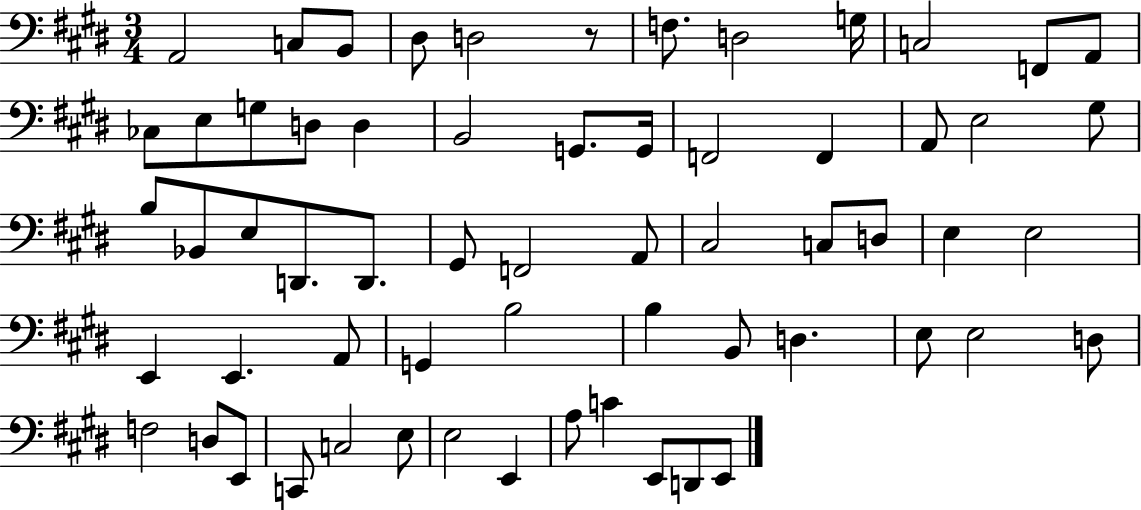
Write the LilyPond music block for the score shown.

{
  \clef bass
  \numericTimeSignature
  \time 3/4
  \key e \major
  a,2 c8 b,8 | dis8 d2 r8 | f8. d2 g16 | c2 f,8 a,8 | \break ces8 e8 g8 d8 d4 | b,2 g,8. g,16 | f,2 f,4 | a,8 e2 gis8 | \break b8 bes,8 e8 d,8. d,8. | gis,8 f,2 a,8 | cis2 c8 d8 | e4 e2 | \break e,4 e,4. a,8 | g,4 b2 | b4 b,8 d4. | e8 e2 d8 | \break f2 d8 e,8 | c,8 c2 e8 | e2 e,4 | a8 c'4 e,8 d,8 e,8 | \break \bar "|."
}